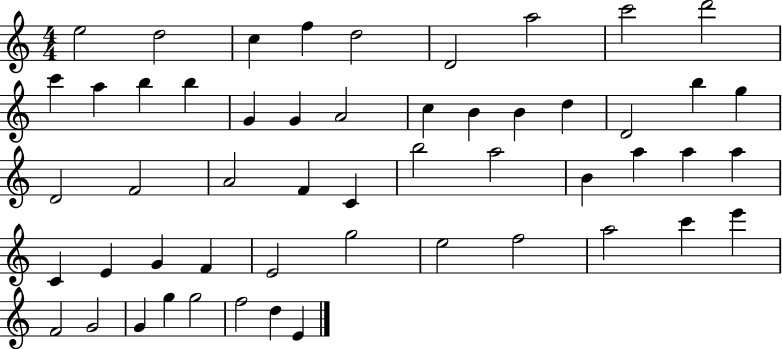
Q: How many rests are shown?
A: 0